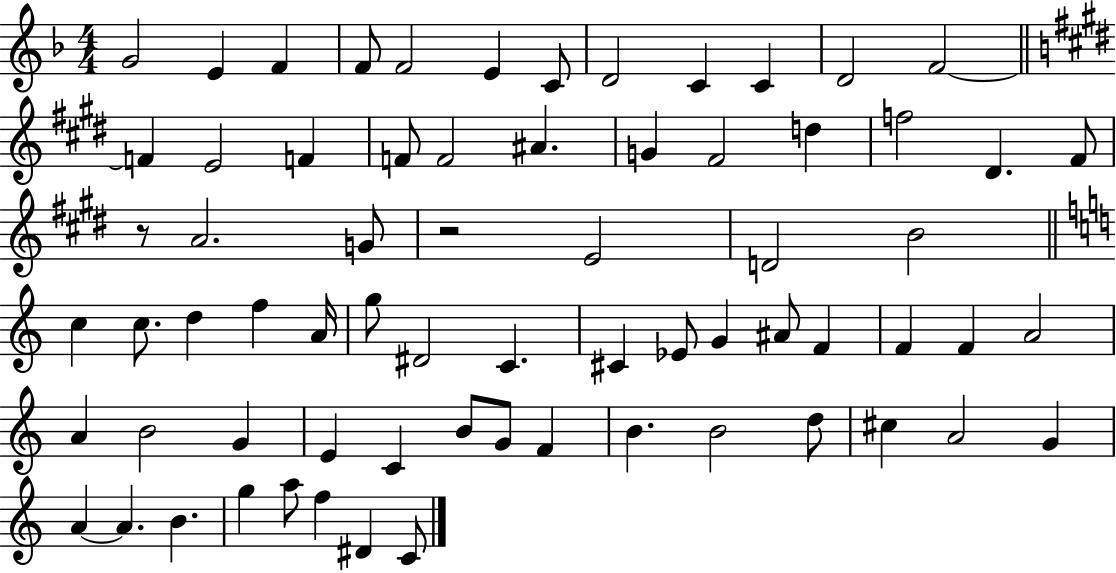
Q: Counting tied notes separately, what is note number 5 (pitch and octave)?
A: F4